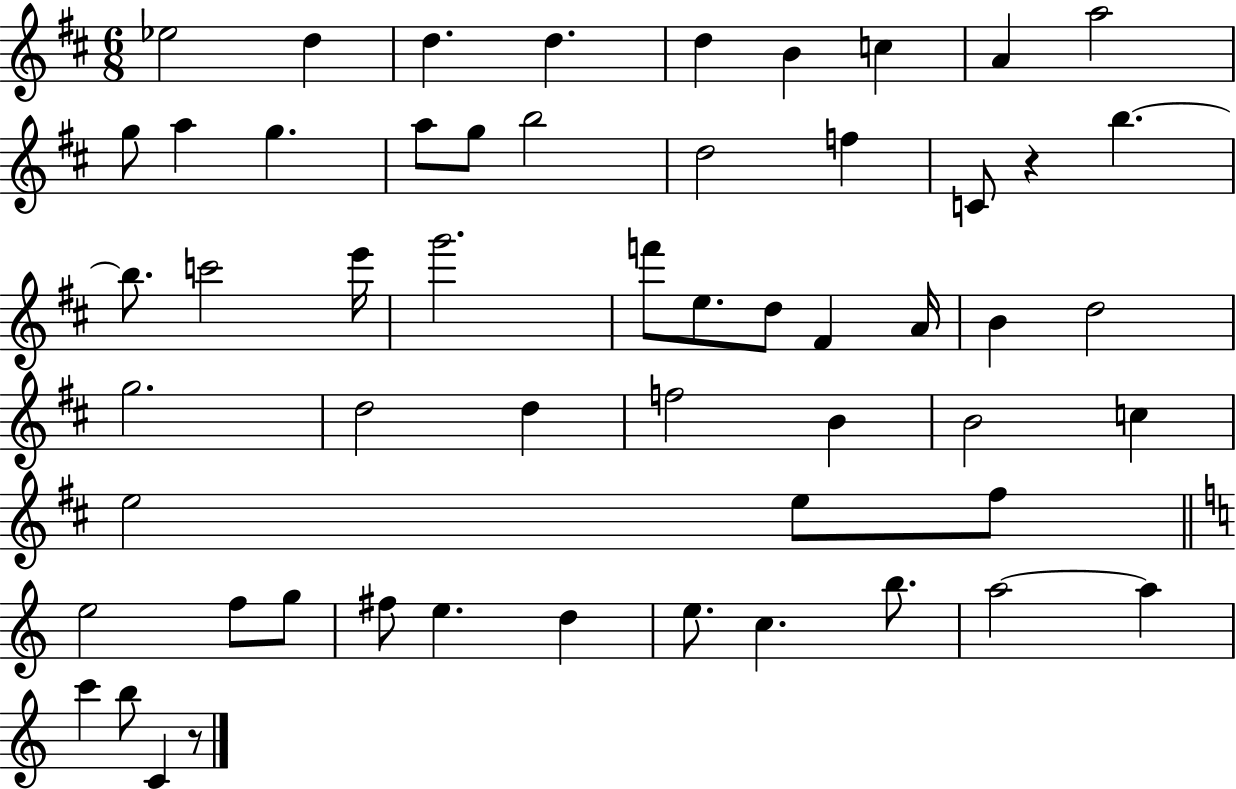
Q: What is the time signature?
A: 6/8